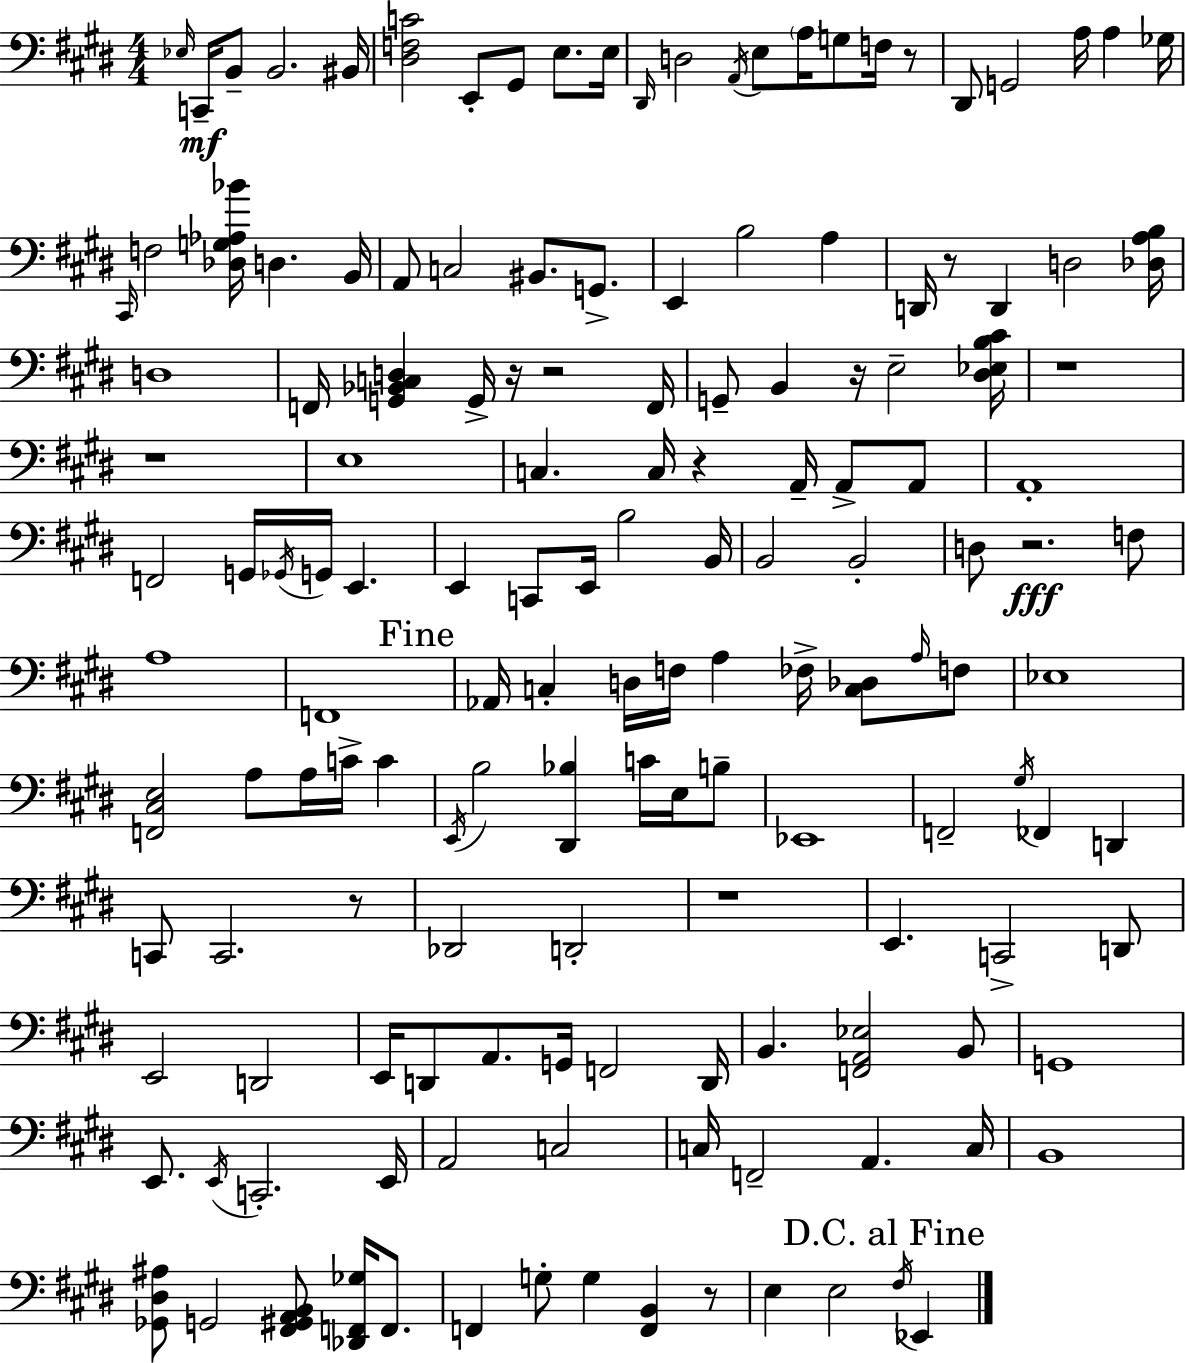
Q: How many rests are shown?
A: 12